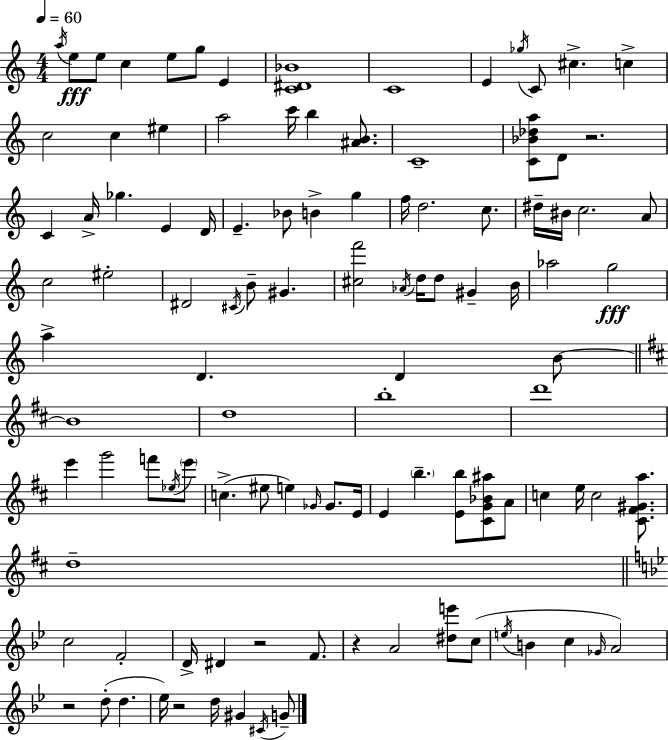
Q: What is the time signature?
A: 4/4